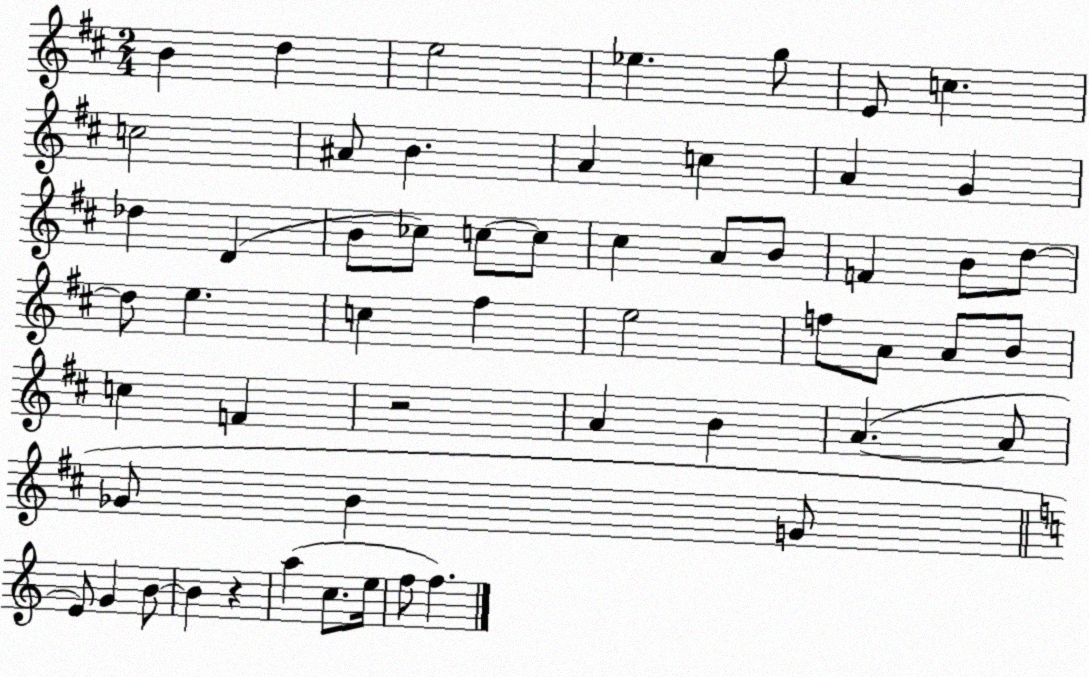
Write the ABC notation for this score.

X:1
T:
M:2/4
L:1/8
K:D
B2 d2 | e4 | _e3 g | E =c3 |
=c4 | ^A B3 | A2 =c2 | A2 G2 |
_d2 (=D2 | B _c) =c- =c | c2 A B | =F2 B d- |
d e3 | =c2 f2 | e4 | =f A A B |
=c2 =F2 | z4 | A2 B2 | (A3- A |
_G B2 =G ||
K:C
E) G2 B- | B2 z2 | (a2 c3/2 e/2 | f f3) |]